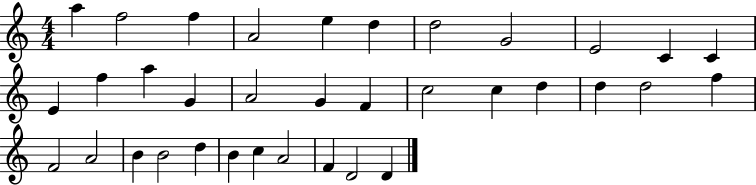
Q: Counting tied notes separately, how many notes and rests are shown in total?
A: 35